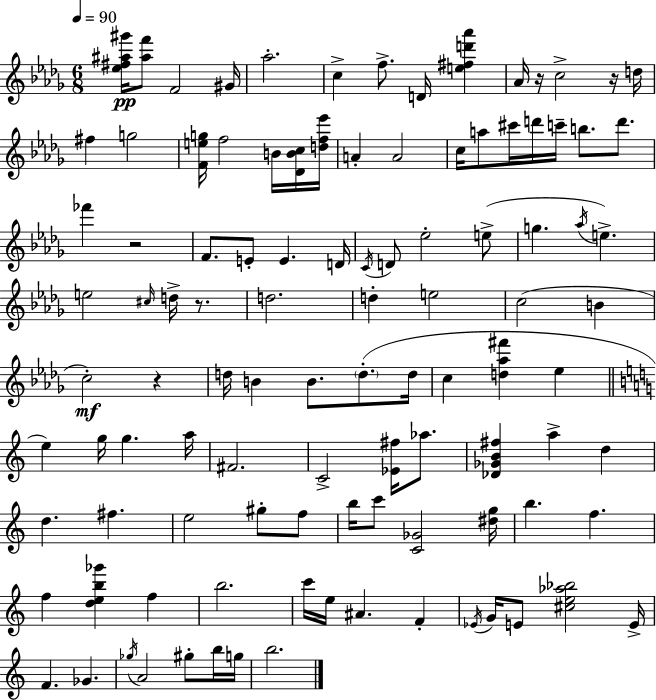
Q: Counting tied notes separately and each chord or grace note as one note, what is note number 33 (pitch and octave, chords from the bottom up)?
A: D4